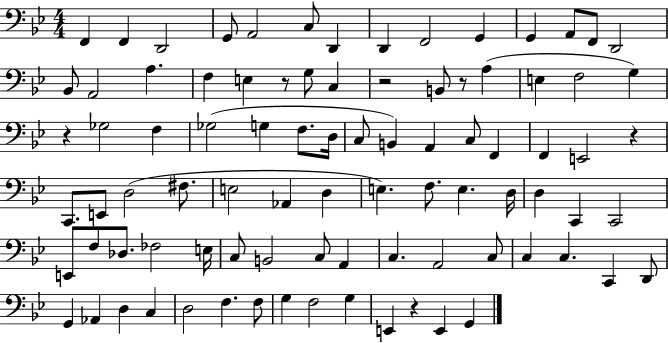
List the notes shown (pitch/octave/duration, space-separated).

F2/q F2/q D2/h G2/e A2/h C3/e D2/q D2/q F2/h G2/q G2/q A2/e F2/e D2/h Bb2/e A2/h A3/q. F3/q E3/q R/e G3/e C3/q R/h B2/e R/e A3/q E3/q F3/h G3/q R/q Gb3/h F3/q Gb3/h G3/q F3/e. D3/s C3/e B2/q A2/q C3/e F2/q F2/q E2/h R/q C2/e. E2/e D3/h F#3/e. E3/h Ab2/q D3/q E3/q. F3/e. E3/q. D3/s D3/q C2/q C2/h E2/e F3/e Db3/e. Fb3/h E3/s C3/e B2/h C3/e A2/q C3/q. A2/h C3/e C3/q C3/q. C2/q D2/e G2/q Ab2/q D3/q C3/q D3/h F3/q. F3/e G3/q F3/h G3/q E2/q R/q E2/q G2/q